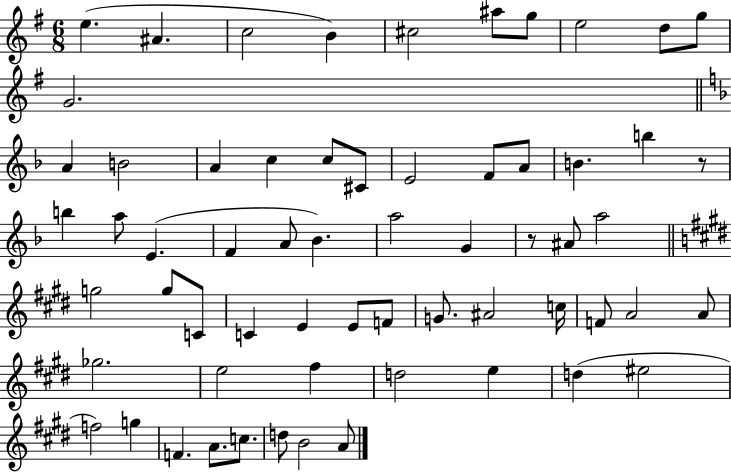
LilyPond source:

{
  \clef treble
  \numericTimeSignature
  \time 6/8
  \key g \major
  e''4.( ais'4. | c''2 b'4) | cis''2 ais''8 g''8 | e''2 d''8 g''8 | \break g'2. | \bar "||" \break \key d \minor a'4 b'2 | a'4 c''4 c''8 cis'8 | e'2 f'8 a'8 | b'4. b''4 r8 | \break b''4 a''8 e'4.( | f'4 a'8 bes'4.) | a''2 g'4 | r8 ais'8 a''2 | \break \bar "||" \break \key e \major g''2 g''8 c'8 | c'4 e'4 e'8 f'8 | g'8. ais'2 c''16 | f'8 a'2 a'8 | \break ges''2. | e''2 fis''4 | d''2 e''4 | d''4( eis''2 | \break f''2) g''4 | f'4. a'8. c''8. | d''8 b'2 a'8 | \bar "|."
}